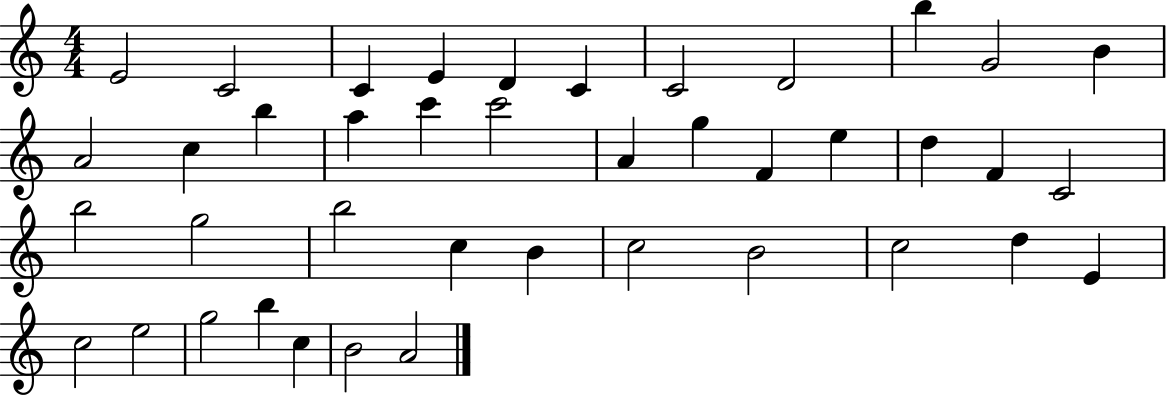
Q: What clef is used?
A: treble